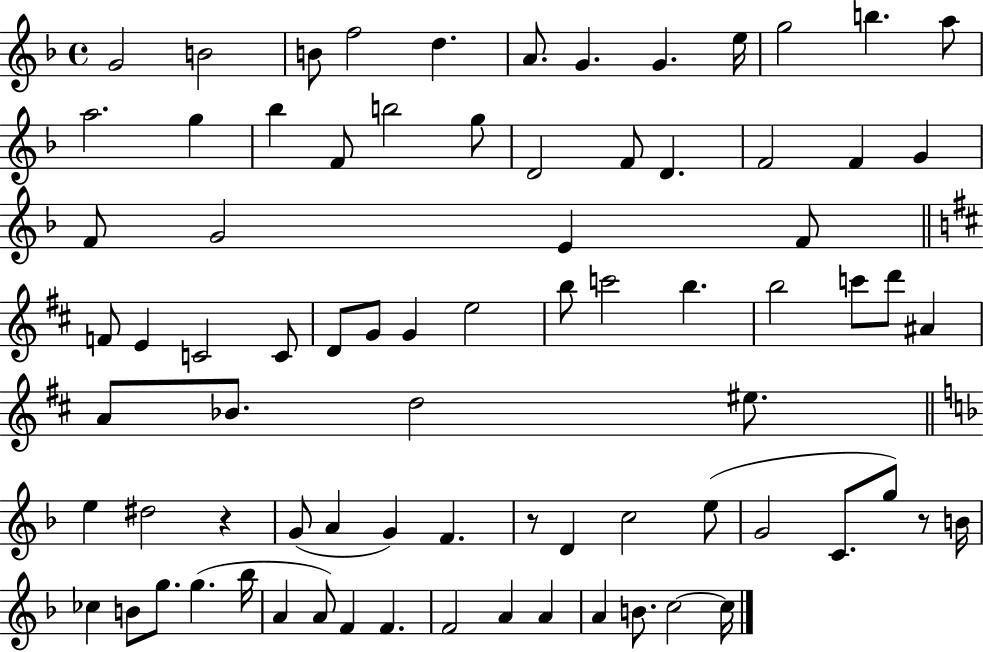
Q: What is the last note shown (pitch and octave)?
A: C5